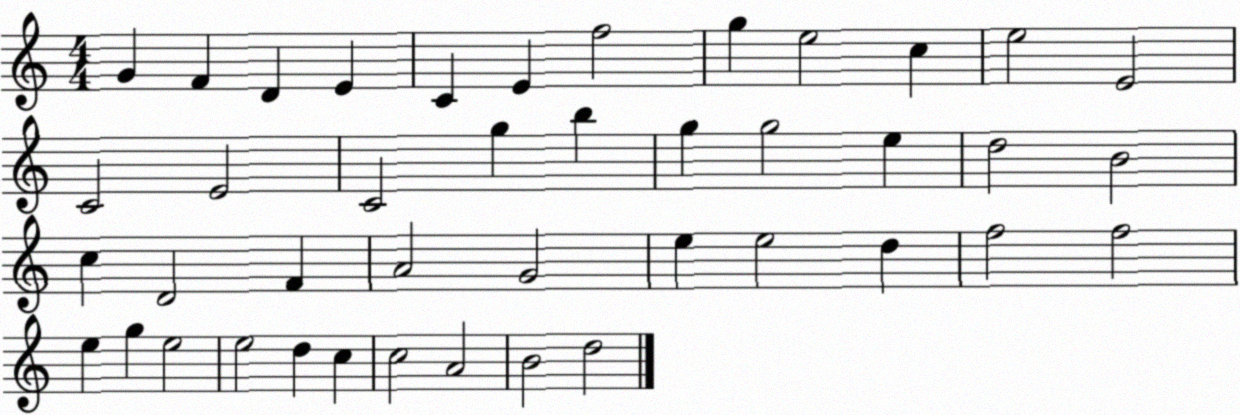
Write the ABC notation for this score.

X:1
T:
M:4/4
L:1/8
K:C
G2 F2 D2 E2 | C2 E2 f4 | g2 e4 c2 | e4 E4 |
C4 E4 | C4 g2 b2 | g2 g4 e2 | d4 B4 |
c2 D4 F2 | A4 G4 | e2 e4 d2 | f4 f4 |
e2 g2 e4 | e4 d2 c2 | c4 A4 | B4 d4 |]